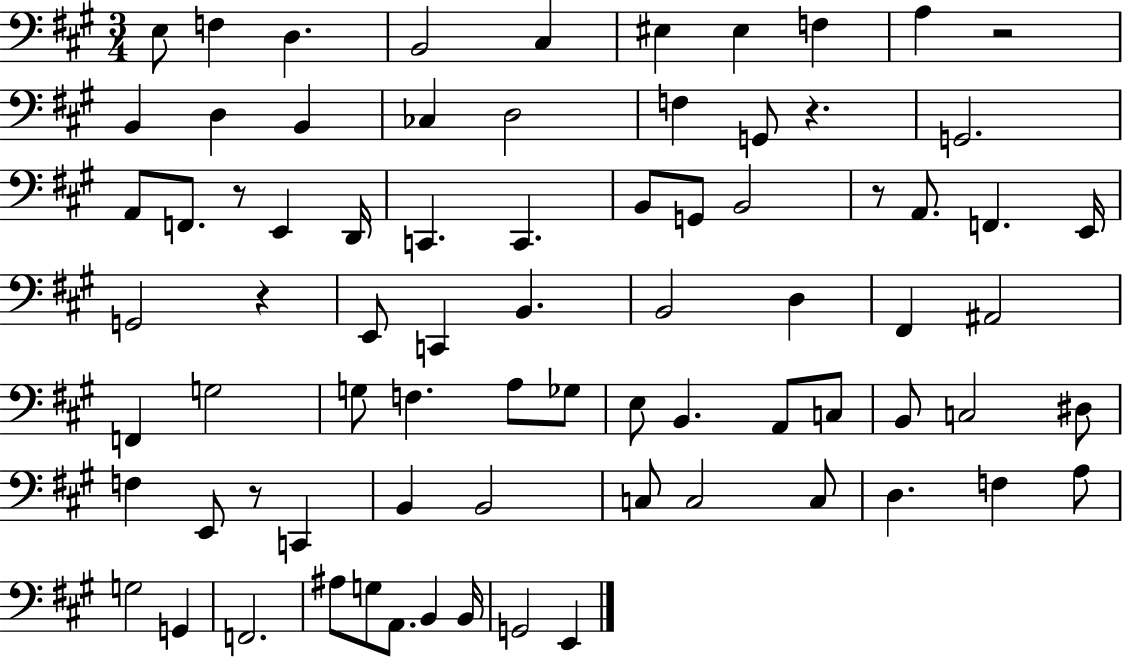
X:1
T:
M:3/4
L:1/8
K:A clef=bass
E, =F,2 D,3 | B,,4 C,2 | ^E,2 ^E,2 =F,2 | A,2 z4 |
B,,2 D,2 B,,2 | _C,2 D,4 | =F,2 =G,, z3 | =G,,6 |
A,, =F,,3/2 z E,,2 D,,/2 | =C,,3 =C,,3 | B,, =G,, B,,4 | z A,,3/2 =F,,3 E,,/2 |
=G,,4 z2 | E,, =C,,2 B,,3 | B,,4 D,2 | F,,2 ^A,,4 |
=F,,2 =G,4 | =G, =F,3 A, _G, | E, B,,3 A,, =C, | B,, =C,4 ^D, |
=F,2 E,, z =C,,2 | B,,2 B,,4 | =C, =C,4 =C, | D,3 =F,2 A, |
=G,4 =G,,2 | =F,,6 | ^A, =G, =A,,3/2 B,,2 B,,/2 | =G,,4 E,,2 |]